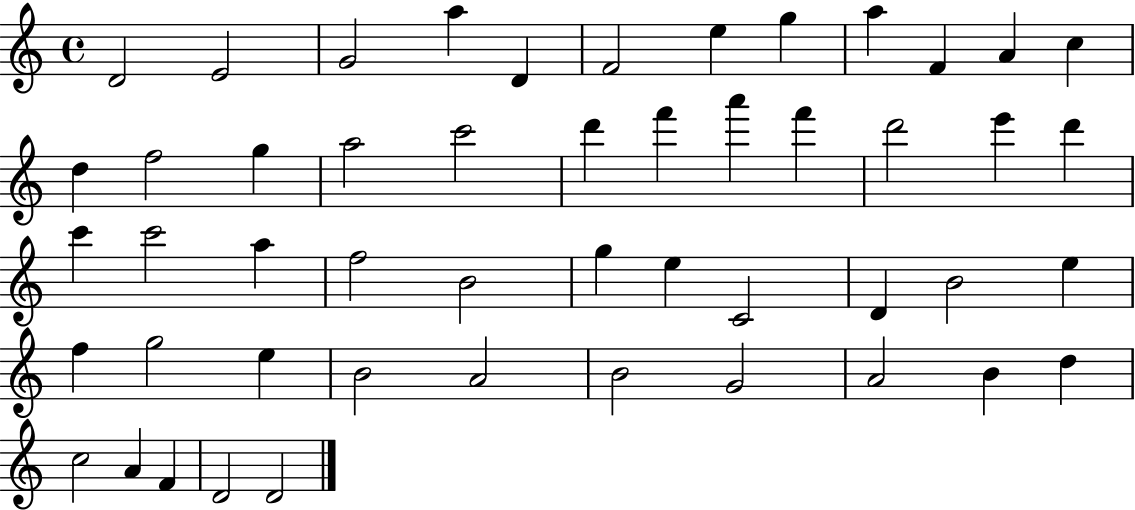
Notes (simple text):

D4/h E4/h G4/h A5/q D4/q F4/h E5/q G5/q A5/q F4/q A4/q C5/q D5/q F5/h G5/q A5/h C6/h D6/q F6/q A6/q F6/q D6/h E6/q D6/q C6/q C6/h A5/q F5/h B4/h G5/q E5/q C4/h D4/q B4/h E5/q F5/q G5/h E5/q B4/h A4/h B4/h G4/h A4/h B4/q D5/q C5/h A4/q F4/q D4/h D4/h